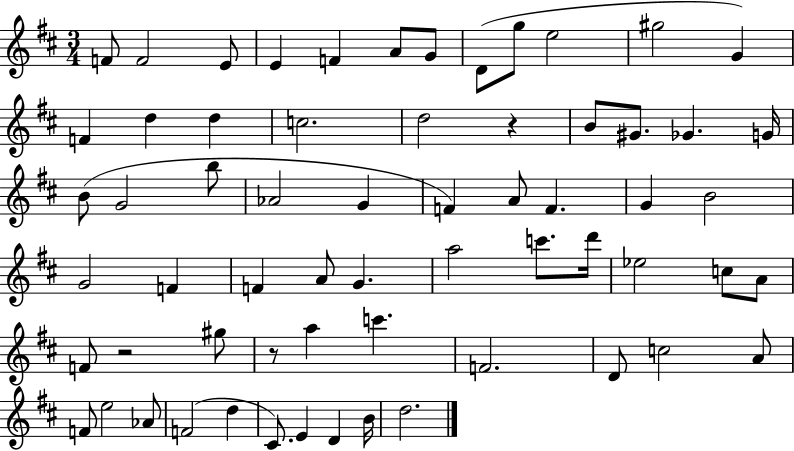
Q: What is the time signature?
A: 3/4